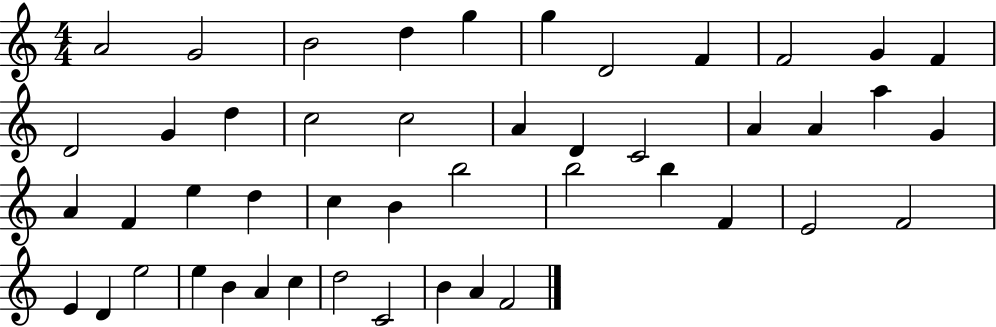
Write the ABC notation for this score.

X:1
T:
M:4/4
L:1/8
K:C
A4 G4 | B4 d2 g2 | g2 D4 F2 | F4 G2 F2 |
D4 G2 d2 | c4 c4 | A2 D2 C4 | A2 A2 a2 G2 |
A2 F2 e2 d2 | c2 B2 b4 | b4 b2 F2 | E4 F4 |
E2 D2 e4 | e2 B2 A2 c2 | d4 C4 | B2 A2 F4 |]